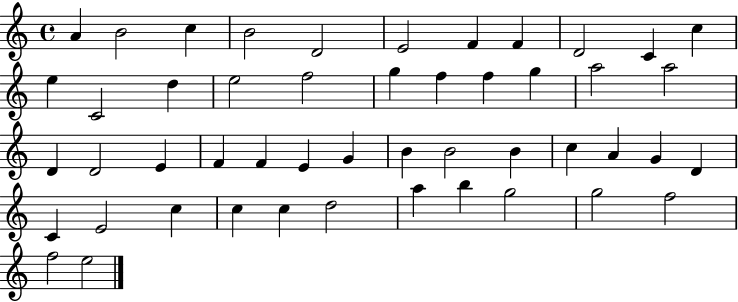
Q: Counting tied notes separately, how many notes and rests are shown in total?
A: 49